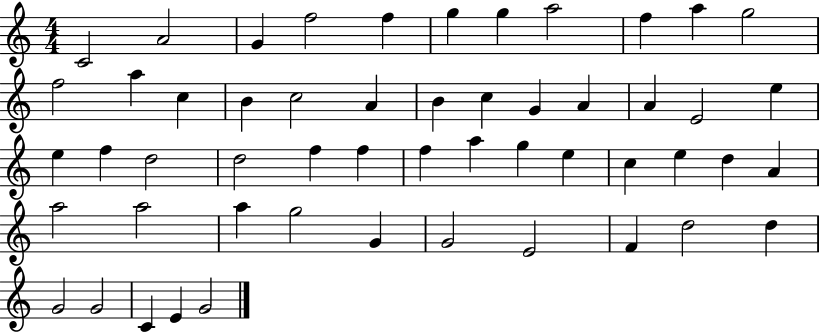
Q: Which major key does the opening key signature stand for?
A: C major